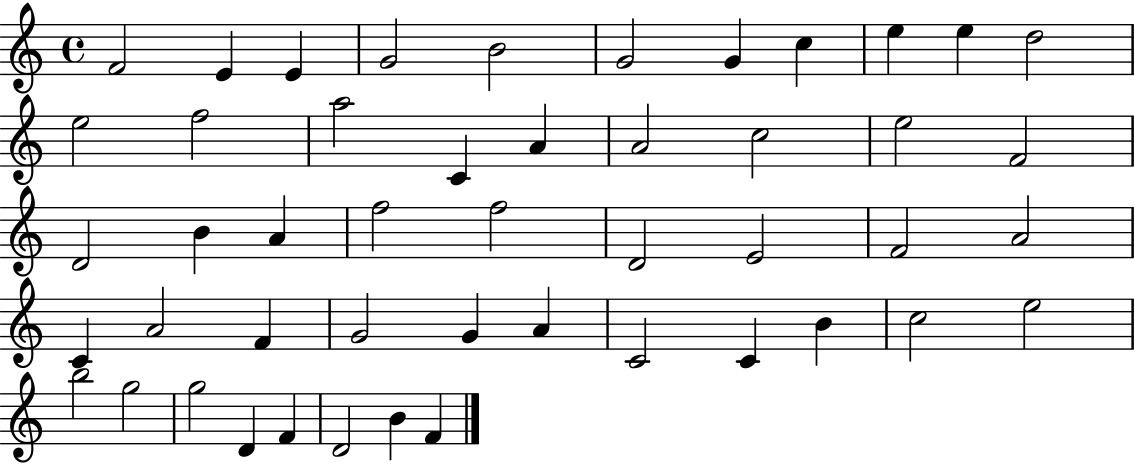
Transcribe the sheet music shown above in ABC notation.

X:1
T:
M:C
L:1/8
K:C
F4 E2 E2 | G4 B4 | G4 G2 c2 | e2 e2 d4 |
e4 f4 | a4 C2 A2 | A4 c4 | e4 F4 |
D4 B2 A2 | f4 f4 | D4 E4 | F4 A4 |
C2 A4 F2 | G4 G2 A2 | C4 C2 B2 | c4 e4 |
b4 g4 | g4 D2 F2 | D4 B2 F2 |]